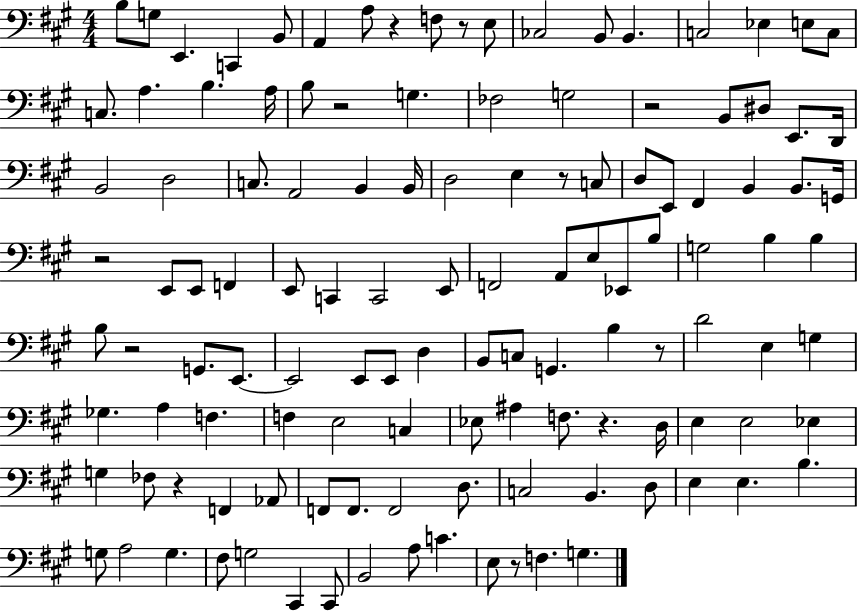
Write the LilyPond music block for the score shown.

{
  \clef bass
  \numericTimeSignature
  \time 4/4
  \key a \major
  b8 g8 e,4. c,4 b,8 | a,4 a8 r4 f8 r8 e8 | ces2 b,8 b,4. | c2 ees4 e8 c8 | \break c8. a4. b4. a16 | b8 r2 g4. | fes2 g2 | r2 b,8 dis8 e,8. d,16 | \break b,2 d2 | c8. a,2 b,4 b,16 | d2 e4 r8 c8 | d8 e,8 fis,4 b,4 b,8. g,16 | \break r2 e,8 e,8 f,4 | e,8 c,4 c,2 e,8 | f,2 a,8 e8 ees,8 b8 | g2 b4 b4 | \break b8 r2 g,8. e,8.~ | e,2 e,8 e,8 d4 | b,8 c8 g,4. b4 r8 | d'2 e4 g4 | \break ges4. a4 f4. | f4 e2 c4 | ees8 ais4 f8. r4. d16 | e4 e2 ees4 | \break g4 fes8 r4 f,4 aes,8 | f,8 f,8. f,2 d8. | c2 b,4. d8 | e4 e4. b4. | \break g8 a2 g4. | fis8 g2 cis,4 cis,8 | b,2 a8 c'4. | e8 r8 f4. g4. | \break \bar "|."
}